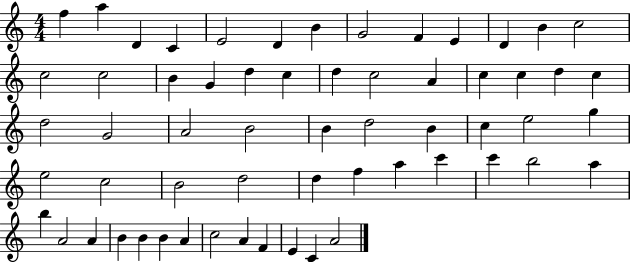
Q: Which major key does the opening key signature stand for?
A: C major